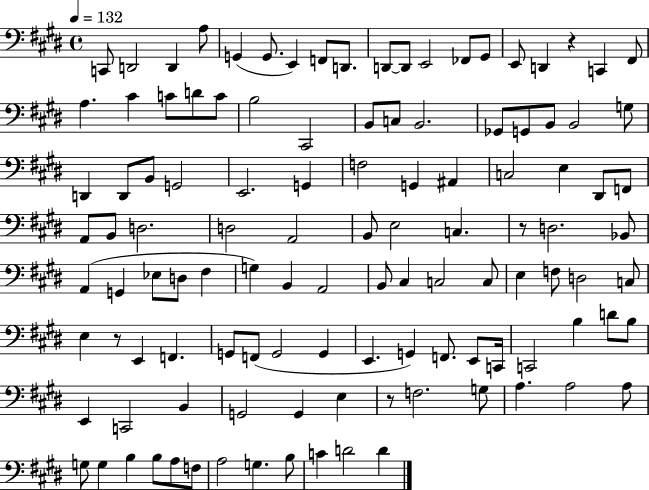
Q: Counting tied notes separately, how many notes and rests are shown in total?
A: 115